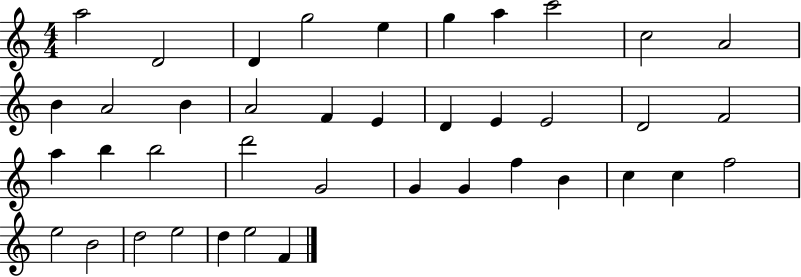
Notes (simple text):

A5/h D4/h D4/q G5/h E5/q G5/q A5/q C6/h C5/h A4/h B4/q A4/h B4/q A4/h F4/q E4/q D4/q E4/q E4/h D4/h F4/h A5/q B5/q B5/h D6/h G4/h G4/q G4/q F5/q B4/q C5/q C5/q F5/h E5/h B4/h D5/h E5/h D5/q E5/h F4/q